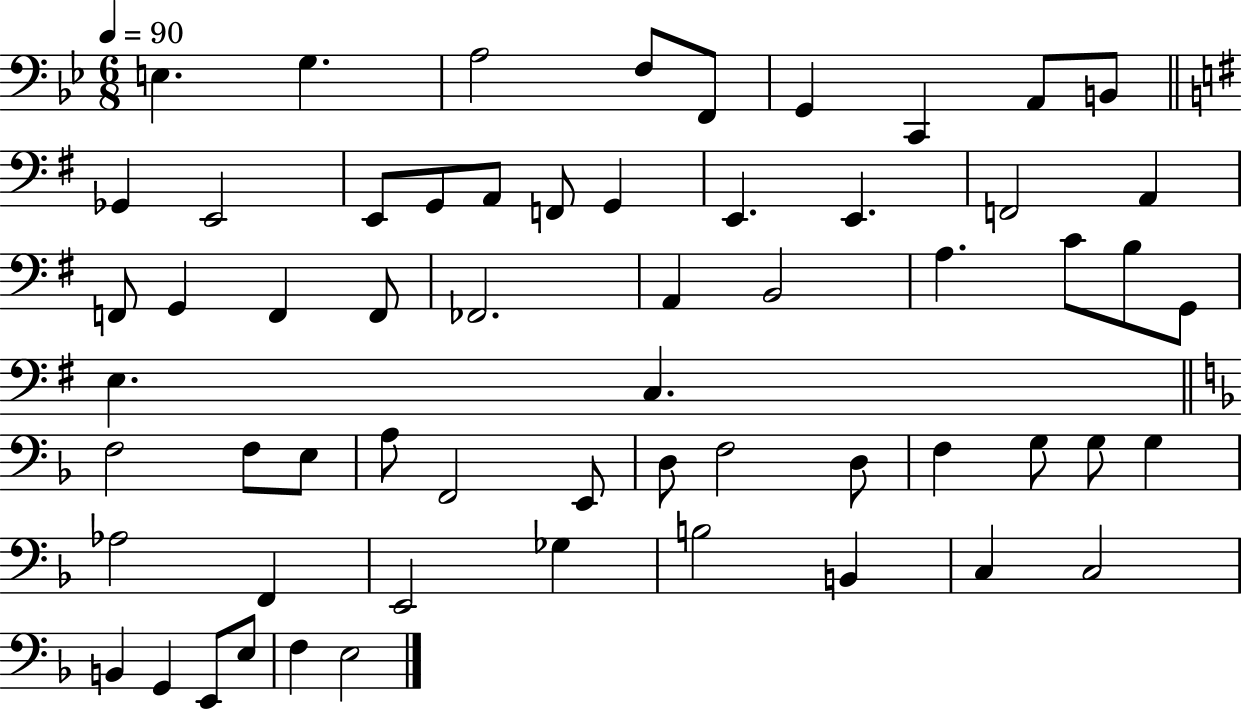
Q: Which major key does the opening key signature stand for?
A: Bb major